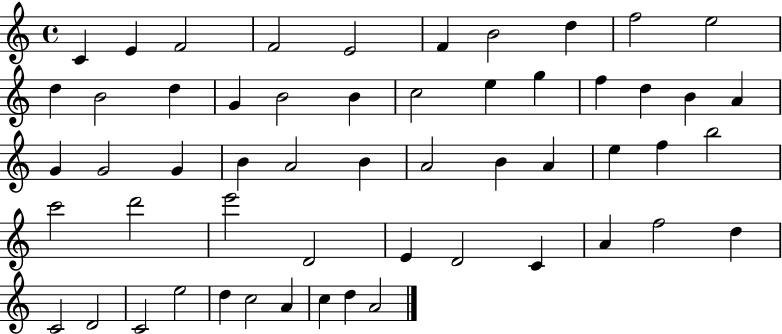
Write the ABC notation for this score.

X:1
T:
M:C
L:1/8
K:C
C2 E2 F4 | F4 E4 | F2 B4 d2 | f4 e4 |
d2 B4 d2 | G2 B4 B2 | c4 e2 g2 | f2 d2 B2 A2 |
G2 G4 G2 | B2 A4 B2 | A4 B2 A2 | e2 f2 b4 |
c'4 d'4 | e'4 D4 | E2 D4 C2 | A2 f4 d2 |
C4 D4 | C4 e4 | d2 c4 A2 | c2 d2 A4 |]